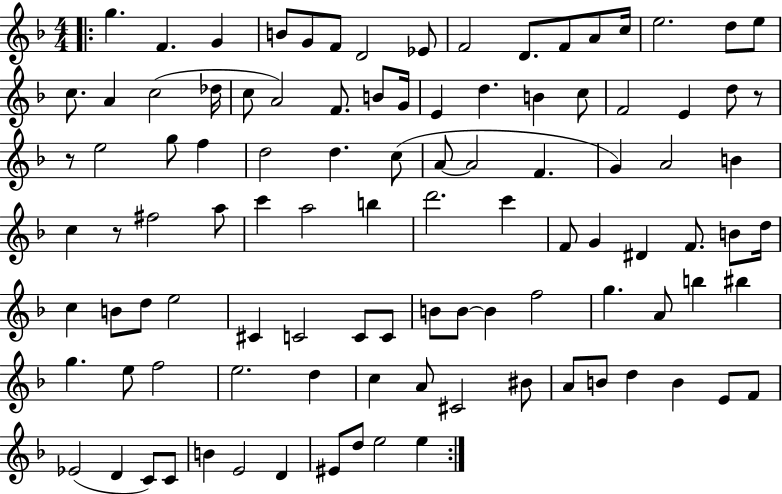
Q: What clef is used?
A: treble